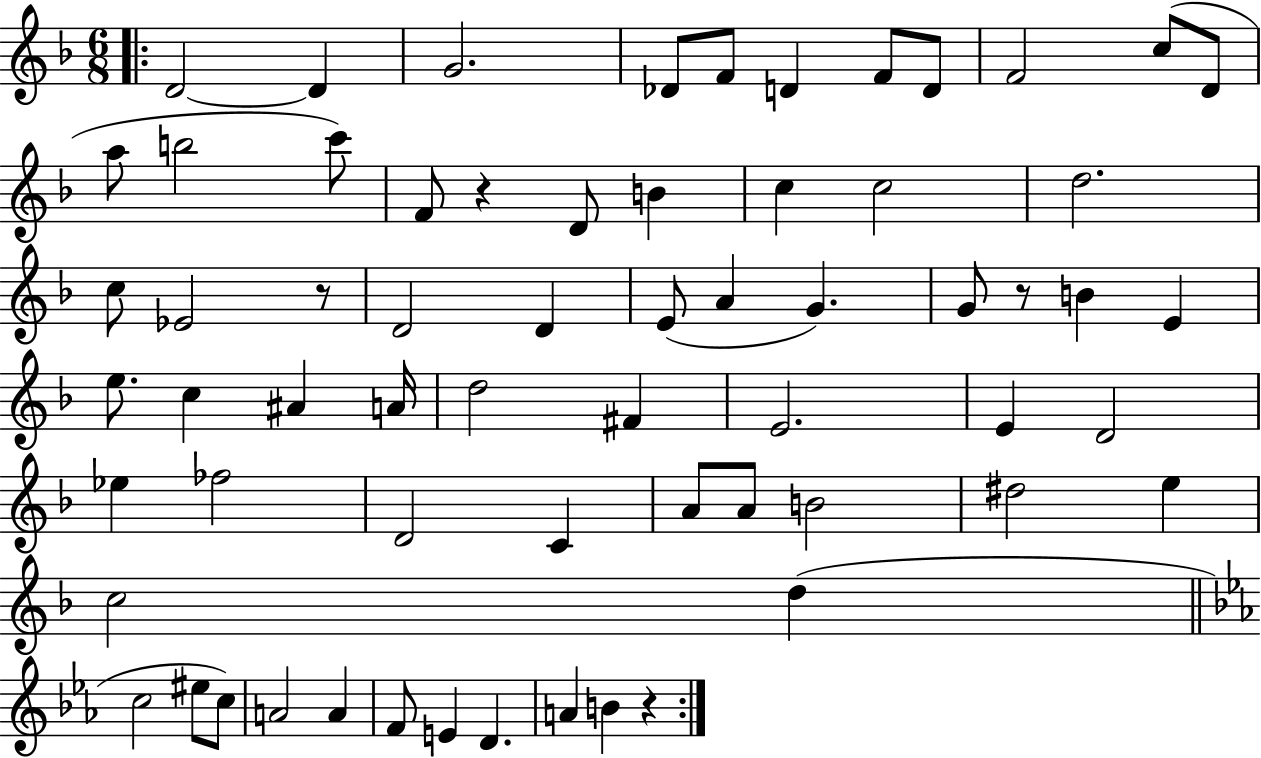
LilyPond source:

{
  \clef treble
  \numericTimeSignature
  \time 6/8
  \key f \major
  \repeat volta 2 { \bar ".|:" d'2~ d'4 | g'2. | des'8 f'8 d'4 f'8 d'8 | f'2 c''8( d'8 | \break a''8 b''2 c'''8) | f'8 r4 d'8 b'4 | c''4 c''2 | d''2. | \break c''8 ees'2 r8 | d'2 d'4 | e'8( a'4 g'4.) | g'8 r8 b'4 e'4 | \break e''8. c''4 ais'4 a'16 | d''2 fis'4 | e'2. | e'4 d'2 | \break ees''4 fes''2 | d'2 c'4 | a'8 a'8 b'2 | dis''2 e''4 | \break c''2 d''4( | \bar "||" \break \key ees \major c''2 eis''8 c''8) | a'2 a'4 | f'8 e'4 d'4. | a'4 b'4 r4 | \break }
}